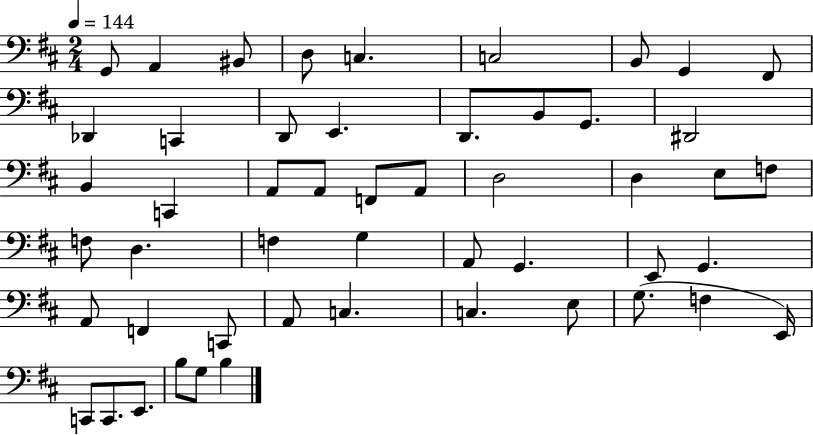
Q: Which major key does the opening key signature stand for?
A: D major